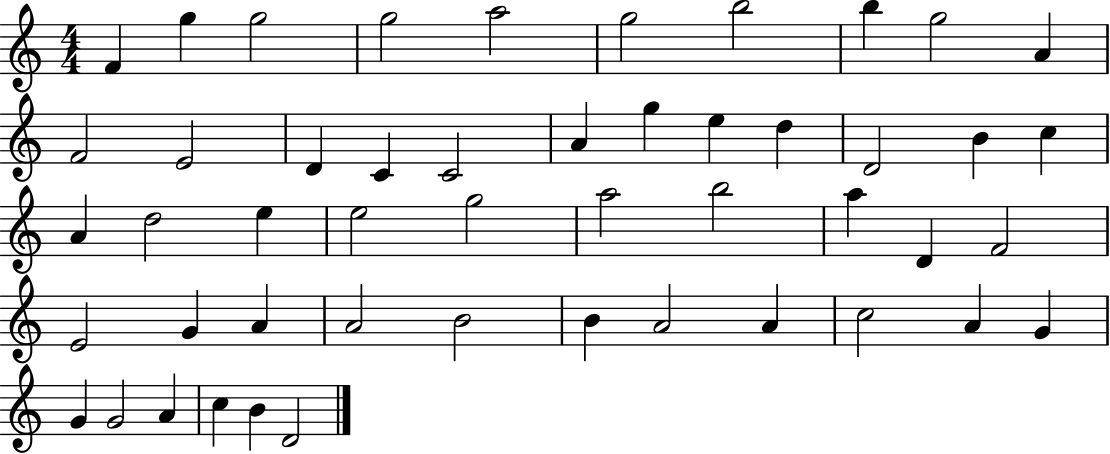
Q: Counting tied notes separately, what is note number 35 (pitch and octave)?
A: A4